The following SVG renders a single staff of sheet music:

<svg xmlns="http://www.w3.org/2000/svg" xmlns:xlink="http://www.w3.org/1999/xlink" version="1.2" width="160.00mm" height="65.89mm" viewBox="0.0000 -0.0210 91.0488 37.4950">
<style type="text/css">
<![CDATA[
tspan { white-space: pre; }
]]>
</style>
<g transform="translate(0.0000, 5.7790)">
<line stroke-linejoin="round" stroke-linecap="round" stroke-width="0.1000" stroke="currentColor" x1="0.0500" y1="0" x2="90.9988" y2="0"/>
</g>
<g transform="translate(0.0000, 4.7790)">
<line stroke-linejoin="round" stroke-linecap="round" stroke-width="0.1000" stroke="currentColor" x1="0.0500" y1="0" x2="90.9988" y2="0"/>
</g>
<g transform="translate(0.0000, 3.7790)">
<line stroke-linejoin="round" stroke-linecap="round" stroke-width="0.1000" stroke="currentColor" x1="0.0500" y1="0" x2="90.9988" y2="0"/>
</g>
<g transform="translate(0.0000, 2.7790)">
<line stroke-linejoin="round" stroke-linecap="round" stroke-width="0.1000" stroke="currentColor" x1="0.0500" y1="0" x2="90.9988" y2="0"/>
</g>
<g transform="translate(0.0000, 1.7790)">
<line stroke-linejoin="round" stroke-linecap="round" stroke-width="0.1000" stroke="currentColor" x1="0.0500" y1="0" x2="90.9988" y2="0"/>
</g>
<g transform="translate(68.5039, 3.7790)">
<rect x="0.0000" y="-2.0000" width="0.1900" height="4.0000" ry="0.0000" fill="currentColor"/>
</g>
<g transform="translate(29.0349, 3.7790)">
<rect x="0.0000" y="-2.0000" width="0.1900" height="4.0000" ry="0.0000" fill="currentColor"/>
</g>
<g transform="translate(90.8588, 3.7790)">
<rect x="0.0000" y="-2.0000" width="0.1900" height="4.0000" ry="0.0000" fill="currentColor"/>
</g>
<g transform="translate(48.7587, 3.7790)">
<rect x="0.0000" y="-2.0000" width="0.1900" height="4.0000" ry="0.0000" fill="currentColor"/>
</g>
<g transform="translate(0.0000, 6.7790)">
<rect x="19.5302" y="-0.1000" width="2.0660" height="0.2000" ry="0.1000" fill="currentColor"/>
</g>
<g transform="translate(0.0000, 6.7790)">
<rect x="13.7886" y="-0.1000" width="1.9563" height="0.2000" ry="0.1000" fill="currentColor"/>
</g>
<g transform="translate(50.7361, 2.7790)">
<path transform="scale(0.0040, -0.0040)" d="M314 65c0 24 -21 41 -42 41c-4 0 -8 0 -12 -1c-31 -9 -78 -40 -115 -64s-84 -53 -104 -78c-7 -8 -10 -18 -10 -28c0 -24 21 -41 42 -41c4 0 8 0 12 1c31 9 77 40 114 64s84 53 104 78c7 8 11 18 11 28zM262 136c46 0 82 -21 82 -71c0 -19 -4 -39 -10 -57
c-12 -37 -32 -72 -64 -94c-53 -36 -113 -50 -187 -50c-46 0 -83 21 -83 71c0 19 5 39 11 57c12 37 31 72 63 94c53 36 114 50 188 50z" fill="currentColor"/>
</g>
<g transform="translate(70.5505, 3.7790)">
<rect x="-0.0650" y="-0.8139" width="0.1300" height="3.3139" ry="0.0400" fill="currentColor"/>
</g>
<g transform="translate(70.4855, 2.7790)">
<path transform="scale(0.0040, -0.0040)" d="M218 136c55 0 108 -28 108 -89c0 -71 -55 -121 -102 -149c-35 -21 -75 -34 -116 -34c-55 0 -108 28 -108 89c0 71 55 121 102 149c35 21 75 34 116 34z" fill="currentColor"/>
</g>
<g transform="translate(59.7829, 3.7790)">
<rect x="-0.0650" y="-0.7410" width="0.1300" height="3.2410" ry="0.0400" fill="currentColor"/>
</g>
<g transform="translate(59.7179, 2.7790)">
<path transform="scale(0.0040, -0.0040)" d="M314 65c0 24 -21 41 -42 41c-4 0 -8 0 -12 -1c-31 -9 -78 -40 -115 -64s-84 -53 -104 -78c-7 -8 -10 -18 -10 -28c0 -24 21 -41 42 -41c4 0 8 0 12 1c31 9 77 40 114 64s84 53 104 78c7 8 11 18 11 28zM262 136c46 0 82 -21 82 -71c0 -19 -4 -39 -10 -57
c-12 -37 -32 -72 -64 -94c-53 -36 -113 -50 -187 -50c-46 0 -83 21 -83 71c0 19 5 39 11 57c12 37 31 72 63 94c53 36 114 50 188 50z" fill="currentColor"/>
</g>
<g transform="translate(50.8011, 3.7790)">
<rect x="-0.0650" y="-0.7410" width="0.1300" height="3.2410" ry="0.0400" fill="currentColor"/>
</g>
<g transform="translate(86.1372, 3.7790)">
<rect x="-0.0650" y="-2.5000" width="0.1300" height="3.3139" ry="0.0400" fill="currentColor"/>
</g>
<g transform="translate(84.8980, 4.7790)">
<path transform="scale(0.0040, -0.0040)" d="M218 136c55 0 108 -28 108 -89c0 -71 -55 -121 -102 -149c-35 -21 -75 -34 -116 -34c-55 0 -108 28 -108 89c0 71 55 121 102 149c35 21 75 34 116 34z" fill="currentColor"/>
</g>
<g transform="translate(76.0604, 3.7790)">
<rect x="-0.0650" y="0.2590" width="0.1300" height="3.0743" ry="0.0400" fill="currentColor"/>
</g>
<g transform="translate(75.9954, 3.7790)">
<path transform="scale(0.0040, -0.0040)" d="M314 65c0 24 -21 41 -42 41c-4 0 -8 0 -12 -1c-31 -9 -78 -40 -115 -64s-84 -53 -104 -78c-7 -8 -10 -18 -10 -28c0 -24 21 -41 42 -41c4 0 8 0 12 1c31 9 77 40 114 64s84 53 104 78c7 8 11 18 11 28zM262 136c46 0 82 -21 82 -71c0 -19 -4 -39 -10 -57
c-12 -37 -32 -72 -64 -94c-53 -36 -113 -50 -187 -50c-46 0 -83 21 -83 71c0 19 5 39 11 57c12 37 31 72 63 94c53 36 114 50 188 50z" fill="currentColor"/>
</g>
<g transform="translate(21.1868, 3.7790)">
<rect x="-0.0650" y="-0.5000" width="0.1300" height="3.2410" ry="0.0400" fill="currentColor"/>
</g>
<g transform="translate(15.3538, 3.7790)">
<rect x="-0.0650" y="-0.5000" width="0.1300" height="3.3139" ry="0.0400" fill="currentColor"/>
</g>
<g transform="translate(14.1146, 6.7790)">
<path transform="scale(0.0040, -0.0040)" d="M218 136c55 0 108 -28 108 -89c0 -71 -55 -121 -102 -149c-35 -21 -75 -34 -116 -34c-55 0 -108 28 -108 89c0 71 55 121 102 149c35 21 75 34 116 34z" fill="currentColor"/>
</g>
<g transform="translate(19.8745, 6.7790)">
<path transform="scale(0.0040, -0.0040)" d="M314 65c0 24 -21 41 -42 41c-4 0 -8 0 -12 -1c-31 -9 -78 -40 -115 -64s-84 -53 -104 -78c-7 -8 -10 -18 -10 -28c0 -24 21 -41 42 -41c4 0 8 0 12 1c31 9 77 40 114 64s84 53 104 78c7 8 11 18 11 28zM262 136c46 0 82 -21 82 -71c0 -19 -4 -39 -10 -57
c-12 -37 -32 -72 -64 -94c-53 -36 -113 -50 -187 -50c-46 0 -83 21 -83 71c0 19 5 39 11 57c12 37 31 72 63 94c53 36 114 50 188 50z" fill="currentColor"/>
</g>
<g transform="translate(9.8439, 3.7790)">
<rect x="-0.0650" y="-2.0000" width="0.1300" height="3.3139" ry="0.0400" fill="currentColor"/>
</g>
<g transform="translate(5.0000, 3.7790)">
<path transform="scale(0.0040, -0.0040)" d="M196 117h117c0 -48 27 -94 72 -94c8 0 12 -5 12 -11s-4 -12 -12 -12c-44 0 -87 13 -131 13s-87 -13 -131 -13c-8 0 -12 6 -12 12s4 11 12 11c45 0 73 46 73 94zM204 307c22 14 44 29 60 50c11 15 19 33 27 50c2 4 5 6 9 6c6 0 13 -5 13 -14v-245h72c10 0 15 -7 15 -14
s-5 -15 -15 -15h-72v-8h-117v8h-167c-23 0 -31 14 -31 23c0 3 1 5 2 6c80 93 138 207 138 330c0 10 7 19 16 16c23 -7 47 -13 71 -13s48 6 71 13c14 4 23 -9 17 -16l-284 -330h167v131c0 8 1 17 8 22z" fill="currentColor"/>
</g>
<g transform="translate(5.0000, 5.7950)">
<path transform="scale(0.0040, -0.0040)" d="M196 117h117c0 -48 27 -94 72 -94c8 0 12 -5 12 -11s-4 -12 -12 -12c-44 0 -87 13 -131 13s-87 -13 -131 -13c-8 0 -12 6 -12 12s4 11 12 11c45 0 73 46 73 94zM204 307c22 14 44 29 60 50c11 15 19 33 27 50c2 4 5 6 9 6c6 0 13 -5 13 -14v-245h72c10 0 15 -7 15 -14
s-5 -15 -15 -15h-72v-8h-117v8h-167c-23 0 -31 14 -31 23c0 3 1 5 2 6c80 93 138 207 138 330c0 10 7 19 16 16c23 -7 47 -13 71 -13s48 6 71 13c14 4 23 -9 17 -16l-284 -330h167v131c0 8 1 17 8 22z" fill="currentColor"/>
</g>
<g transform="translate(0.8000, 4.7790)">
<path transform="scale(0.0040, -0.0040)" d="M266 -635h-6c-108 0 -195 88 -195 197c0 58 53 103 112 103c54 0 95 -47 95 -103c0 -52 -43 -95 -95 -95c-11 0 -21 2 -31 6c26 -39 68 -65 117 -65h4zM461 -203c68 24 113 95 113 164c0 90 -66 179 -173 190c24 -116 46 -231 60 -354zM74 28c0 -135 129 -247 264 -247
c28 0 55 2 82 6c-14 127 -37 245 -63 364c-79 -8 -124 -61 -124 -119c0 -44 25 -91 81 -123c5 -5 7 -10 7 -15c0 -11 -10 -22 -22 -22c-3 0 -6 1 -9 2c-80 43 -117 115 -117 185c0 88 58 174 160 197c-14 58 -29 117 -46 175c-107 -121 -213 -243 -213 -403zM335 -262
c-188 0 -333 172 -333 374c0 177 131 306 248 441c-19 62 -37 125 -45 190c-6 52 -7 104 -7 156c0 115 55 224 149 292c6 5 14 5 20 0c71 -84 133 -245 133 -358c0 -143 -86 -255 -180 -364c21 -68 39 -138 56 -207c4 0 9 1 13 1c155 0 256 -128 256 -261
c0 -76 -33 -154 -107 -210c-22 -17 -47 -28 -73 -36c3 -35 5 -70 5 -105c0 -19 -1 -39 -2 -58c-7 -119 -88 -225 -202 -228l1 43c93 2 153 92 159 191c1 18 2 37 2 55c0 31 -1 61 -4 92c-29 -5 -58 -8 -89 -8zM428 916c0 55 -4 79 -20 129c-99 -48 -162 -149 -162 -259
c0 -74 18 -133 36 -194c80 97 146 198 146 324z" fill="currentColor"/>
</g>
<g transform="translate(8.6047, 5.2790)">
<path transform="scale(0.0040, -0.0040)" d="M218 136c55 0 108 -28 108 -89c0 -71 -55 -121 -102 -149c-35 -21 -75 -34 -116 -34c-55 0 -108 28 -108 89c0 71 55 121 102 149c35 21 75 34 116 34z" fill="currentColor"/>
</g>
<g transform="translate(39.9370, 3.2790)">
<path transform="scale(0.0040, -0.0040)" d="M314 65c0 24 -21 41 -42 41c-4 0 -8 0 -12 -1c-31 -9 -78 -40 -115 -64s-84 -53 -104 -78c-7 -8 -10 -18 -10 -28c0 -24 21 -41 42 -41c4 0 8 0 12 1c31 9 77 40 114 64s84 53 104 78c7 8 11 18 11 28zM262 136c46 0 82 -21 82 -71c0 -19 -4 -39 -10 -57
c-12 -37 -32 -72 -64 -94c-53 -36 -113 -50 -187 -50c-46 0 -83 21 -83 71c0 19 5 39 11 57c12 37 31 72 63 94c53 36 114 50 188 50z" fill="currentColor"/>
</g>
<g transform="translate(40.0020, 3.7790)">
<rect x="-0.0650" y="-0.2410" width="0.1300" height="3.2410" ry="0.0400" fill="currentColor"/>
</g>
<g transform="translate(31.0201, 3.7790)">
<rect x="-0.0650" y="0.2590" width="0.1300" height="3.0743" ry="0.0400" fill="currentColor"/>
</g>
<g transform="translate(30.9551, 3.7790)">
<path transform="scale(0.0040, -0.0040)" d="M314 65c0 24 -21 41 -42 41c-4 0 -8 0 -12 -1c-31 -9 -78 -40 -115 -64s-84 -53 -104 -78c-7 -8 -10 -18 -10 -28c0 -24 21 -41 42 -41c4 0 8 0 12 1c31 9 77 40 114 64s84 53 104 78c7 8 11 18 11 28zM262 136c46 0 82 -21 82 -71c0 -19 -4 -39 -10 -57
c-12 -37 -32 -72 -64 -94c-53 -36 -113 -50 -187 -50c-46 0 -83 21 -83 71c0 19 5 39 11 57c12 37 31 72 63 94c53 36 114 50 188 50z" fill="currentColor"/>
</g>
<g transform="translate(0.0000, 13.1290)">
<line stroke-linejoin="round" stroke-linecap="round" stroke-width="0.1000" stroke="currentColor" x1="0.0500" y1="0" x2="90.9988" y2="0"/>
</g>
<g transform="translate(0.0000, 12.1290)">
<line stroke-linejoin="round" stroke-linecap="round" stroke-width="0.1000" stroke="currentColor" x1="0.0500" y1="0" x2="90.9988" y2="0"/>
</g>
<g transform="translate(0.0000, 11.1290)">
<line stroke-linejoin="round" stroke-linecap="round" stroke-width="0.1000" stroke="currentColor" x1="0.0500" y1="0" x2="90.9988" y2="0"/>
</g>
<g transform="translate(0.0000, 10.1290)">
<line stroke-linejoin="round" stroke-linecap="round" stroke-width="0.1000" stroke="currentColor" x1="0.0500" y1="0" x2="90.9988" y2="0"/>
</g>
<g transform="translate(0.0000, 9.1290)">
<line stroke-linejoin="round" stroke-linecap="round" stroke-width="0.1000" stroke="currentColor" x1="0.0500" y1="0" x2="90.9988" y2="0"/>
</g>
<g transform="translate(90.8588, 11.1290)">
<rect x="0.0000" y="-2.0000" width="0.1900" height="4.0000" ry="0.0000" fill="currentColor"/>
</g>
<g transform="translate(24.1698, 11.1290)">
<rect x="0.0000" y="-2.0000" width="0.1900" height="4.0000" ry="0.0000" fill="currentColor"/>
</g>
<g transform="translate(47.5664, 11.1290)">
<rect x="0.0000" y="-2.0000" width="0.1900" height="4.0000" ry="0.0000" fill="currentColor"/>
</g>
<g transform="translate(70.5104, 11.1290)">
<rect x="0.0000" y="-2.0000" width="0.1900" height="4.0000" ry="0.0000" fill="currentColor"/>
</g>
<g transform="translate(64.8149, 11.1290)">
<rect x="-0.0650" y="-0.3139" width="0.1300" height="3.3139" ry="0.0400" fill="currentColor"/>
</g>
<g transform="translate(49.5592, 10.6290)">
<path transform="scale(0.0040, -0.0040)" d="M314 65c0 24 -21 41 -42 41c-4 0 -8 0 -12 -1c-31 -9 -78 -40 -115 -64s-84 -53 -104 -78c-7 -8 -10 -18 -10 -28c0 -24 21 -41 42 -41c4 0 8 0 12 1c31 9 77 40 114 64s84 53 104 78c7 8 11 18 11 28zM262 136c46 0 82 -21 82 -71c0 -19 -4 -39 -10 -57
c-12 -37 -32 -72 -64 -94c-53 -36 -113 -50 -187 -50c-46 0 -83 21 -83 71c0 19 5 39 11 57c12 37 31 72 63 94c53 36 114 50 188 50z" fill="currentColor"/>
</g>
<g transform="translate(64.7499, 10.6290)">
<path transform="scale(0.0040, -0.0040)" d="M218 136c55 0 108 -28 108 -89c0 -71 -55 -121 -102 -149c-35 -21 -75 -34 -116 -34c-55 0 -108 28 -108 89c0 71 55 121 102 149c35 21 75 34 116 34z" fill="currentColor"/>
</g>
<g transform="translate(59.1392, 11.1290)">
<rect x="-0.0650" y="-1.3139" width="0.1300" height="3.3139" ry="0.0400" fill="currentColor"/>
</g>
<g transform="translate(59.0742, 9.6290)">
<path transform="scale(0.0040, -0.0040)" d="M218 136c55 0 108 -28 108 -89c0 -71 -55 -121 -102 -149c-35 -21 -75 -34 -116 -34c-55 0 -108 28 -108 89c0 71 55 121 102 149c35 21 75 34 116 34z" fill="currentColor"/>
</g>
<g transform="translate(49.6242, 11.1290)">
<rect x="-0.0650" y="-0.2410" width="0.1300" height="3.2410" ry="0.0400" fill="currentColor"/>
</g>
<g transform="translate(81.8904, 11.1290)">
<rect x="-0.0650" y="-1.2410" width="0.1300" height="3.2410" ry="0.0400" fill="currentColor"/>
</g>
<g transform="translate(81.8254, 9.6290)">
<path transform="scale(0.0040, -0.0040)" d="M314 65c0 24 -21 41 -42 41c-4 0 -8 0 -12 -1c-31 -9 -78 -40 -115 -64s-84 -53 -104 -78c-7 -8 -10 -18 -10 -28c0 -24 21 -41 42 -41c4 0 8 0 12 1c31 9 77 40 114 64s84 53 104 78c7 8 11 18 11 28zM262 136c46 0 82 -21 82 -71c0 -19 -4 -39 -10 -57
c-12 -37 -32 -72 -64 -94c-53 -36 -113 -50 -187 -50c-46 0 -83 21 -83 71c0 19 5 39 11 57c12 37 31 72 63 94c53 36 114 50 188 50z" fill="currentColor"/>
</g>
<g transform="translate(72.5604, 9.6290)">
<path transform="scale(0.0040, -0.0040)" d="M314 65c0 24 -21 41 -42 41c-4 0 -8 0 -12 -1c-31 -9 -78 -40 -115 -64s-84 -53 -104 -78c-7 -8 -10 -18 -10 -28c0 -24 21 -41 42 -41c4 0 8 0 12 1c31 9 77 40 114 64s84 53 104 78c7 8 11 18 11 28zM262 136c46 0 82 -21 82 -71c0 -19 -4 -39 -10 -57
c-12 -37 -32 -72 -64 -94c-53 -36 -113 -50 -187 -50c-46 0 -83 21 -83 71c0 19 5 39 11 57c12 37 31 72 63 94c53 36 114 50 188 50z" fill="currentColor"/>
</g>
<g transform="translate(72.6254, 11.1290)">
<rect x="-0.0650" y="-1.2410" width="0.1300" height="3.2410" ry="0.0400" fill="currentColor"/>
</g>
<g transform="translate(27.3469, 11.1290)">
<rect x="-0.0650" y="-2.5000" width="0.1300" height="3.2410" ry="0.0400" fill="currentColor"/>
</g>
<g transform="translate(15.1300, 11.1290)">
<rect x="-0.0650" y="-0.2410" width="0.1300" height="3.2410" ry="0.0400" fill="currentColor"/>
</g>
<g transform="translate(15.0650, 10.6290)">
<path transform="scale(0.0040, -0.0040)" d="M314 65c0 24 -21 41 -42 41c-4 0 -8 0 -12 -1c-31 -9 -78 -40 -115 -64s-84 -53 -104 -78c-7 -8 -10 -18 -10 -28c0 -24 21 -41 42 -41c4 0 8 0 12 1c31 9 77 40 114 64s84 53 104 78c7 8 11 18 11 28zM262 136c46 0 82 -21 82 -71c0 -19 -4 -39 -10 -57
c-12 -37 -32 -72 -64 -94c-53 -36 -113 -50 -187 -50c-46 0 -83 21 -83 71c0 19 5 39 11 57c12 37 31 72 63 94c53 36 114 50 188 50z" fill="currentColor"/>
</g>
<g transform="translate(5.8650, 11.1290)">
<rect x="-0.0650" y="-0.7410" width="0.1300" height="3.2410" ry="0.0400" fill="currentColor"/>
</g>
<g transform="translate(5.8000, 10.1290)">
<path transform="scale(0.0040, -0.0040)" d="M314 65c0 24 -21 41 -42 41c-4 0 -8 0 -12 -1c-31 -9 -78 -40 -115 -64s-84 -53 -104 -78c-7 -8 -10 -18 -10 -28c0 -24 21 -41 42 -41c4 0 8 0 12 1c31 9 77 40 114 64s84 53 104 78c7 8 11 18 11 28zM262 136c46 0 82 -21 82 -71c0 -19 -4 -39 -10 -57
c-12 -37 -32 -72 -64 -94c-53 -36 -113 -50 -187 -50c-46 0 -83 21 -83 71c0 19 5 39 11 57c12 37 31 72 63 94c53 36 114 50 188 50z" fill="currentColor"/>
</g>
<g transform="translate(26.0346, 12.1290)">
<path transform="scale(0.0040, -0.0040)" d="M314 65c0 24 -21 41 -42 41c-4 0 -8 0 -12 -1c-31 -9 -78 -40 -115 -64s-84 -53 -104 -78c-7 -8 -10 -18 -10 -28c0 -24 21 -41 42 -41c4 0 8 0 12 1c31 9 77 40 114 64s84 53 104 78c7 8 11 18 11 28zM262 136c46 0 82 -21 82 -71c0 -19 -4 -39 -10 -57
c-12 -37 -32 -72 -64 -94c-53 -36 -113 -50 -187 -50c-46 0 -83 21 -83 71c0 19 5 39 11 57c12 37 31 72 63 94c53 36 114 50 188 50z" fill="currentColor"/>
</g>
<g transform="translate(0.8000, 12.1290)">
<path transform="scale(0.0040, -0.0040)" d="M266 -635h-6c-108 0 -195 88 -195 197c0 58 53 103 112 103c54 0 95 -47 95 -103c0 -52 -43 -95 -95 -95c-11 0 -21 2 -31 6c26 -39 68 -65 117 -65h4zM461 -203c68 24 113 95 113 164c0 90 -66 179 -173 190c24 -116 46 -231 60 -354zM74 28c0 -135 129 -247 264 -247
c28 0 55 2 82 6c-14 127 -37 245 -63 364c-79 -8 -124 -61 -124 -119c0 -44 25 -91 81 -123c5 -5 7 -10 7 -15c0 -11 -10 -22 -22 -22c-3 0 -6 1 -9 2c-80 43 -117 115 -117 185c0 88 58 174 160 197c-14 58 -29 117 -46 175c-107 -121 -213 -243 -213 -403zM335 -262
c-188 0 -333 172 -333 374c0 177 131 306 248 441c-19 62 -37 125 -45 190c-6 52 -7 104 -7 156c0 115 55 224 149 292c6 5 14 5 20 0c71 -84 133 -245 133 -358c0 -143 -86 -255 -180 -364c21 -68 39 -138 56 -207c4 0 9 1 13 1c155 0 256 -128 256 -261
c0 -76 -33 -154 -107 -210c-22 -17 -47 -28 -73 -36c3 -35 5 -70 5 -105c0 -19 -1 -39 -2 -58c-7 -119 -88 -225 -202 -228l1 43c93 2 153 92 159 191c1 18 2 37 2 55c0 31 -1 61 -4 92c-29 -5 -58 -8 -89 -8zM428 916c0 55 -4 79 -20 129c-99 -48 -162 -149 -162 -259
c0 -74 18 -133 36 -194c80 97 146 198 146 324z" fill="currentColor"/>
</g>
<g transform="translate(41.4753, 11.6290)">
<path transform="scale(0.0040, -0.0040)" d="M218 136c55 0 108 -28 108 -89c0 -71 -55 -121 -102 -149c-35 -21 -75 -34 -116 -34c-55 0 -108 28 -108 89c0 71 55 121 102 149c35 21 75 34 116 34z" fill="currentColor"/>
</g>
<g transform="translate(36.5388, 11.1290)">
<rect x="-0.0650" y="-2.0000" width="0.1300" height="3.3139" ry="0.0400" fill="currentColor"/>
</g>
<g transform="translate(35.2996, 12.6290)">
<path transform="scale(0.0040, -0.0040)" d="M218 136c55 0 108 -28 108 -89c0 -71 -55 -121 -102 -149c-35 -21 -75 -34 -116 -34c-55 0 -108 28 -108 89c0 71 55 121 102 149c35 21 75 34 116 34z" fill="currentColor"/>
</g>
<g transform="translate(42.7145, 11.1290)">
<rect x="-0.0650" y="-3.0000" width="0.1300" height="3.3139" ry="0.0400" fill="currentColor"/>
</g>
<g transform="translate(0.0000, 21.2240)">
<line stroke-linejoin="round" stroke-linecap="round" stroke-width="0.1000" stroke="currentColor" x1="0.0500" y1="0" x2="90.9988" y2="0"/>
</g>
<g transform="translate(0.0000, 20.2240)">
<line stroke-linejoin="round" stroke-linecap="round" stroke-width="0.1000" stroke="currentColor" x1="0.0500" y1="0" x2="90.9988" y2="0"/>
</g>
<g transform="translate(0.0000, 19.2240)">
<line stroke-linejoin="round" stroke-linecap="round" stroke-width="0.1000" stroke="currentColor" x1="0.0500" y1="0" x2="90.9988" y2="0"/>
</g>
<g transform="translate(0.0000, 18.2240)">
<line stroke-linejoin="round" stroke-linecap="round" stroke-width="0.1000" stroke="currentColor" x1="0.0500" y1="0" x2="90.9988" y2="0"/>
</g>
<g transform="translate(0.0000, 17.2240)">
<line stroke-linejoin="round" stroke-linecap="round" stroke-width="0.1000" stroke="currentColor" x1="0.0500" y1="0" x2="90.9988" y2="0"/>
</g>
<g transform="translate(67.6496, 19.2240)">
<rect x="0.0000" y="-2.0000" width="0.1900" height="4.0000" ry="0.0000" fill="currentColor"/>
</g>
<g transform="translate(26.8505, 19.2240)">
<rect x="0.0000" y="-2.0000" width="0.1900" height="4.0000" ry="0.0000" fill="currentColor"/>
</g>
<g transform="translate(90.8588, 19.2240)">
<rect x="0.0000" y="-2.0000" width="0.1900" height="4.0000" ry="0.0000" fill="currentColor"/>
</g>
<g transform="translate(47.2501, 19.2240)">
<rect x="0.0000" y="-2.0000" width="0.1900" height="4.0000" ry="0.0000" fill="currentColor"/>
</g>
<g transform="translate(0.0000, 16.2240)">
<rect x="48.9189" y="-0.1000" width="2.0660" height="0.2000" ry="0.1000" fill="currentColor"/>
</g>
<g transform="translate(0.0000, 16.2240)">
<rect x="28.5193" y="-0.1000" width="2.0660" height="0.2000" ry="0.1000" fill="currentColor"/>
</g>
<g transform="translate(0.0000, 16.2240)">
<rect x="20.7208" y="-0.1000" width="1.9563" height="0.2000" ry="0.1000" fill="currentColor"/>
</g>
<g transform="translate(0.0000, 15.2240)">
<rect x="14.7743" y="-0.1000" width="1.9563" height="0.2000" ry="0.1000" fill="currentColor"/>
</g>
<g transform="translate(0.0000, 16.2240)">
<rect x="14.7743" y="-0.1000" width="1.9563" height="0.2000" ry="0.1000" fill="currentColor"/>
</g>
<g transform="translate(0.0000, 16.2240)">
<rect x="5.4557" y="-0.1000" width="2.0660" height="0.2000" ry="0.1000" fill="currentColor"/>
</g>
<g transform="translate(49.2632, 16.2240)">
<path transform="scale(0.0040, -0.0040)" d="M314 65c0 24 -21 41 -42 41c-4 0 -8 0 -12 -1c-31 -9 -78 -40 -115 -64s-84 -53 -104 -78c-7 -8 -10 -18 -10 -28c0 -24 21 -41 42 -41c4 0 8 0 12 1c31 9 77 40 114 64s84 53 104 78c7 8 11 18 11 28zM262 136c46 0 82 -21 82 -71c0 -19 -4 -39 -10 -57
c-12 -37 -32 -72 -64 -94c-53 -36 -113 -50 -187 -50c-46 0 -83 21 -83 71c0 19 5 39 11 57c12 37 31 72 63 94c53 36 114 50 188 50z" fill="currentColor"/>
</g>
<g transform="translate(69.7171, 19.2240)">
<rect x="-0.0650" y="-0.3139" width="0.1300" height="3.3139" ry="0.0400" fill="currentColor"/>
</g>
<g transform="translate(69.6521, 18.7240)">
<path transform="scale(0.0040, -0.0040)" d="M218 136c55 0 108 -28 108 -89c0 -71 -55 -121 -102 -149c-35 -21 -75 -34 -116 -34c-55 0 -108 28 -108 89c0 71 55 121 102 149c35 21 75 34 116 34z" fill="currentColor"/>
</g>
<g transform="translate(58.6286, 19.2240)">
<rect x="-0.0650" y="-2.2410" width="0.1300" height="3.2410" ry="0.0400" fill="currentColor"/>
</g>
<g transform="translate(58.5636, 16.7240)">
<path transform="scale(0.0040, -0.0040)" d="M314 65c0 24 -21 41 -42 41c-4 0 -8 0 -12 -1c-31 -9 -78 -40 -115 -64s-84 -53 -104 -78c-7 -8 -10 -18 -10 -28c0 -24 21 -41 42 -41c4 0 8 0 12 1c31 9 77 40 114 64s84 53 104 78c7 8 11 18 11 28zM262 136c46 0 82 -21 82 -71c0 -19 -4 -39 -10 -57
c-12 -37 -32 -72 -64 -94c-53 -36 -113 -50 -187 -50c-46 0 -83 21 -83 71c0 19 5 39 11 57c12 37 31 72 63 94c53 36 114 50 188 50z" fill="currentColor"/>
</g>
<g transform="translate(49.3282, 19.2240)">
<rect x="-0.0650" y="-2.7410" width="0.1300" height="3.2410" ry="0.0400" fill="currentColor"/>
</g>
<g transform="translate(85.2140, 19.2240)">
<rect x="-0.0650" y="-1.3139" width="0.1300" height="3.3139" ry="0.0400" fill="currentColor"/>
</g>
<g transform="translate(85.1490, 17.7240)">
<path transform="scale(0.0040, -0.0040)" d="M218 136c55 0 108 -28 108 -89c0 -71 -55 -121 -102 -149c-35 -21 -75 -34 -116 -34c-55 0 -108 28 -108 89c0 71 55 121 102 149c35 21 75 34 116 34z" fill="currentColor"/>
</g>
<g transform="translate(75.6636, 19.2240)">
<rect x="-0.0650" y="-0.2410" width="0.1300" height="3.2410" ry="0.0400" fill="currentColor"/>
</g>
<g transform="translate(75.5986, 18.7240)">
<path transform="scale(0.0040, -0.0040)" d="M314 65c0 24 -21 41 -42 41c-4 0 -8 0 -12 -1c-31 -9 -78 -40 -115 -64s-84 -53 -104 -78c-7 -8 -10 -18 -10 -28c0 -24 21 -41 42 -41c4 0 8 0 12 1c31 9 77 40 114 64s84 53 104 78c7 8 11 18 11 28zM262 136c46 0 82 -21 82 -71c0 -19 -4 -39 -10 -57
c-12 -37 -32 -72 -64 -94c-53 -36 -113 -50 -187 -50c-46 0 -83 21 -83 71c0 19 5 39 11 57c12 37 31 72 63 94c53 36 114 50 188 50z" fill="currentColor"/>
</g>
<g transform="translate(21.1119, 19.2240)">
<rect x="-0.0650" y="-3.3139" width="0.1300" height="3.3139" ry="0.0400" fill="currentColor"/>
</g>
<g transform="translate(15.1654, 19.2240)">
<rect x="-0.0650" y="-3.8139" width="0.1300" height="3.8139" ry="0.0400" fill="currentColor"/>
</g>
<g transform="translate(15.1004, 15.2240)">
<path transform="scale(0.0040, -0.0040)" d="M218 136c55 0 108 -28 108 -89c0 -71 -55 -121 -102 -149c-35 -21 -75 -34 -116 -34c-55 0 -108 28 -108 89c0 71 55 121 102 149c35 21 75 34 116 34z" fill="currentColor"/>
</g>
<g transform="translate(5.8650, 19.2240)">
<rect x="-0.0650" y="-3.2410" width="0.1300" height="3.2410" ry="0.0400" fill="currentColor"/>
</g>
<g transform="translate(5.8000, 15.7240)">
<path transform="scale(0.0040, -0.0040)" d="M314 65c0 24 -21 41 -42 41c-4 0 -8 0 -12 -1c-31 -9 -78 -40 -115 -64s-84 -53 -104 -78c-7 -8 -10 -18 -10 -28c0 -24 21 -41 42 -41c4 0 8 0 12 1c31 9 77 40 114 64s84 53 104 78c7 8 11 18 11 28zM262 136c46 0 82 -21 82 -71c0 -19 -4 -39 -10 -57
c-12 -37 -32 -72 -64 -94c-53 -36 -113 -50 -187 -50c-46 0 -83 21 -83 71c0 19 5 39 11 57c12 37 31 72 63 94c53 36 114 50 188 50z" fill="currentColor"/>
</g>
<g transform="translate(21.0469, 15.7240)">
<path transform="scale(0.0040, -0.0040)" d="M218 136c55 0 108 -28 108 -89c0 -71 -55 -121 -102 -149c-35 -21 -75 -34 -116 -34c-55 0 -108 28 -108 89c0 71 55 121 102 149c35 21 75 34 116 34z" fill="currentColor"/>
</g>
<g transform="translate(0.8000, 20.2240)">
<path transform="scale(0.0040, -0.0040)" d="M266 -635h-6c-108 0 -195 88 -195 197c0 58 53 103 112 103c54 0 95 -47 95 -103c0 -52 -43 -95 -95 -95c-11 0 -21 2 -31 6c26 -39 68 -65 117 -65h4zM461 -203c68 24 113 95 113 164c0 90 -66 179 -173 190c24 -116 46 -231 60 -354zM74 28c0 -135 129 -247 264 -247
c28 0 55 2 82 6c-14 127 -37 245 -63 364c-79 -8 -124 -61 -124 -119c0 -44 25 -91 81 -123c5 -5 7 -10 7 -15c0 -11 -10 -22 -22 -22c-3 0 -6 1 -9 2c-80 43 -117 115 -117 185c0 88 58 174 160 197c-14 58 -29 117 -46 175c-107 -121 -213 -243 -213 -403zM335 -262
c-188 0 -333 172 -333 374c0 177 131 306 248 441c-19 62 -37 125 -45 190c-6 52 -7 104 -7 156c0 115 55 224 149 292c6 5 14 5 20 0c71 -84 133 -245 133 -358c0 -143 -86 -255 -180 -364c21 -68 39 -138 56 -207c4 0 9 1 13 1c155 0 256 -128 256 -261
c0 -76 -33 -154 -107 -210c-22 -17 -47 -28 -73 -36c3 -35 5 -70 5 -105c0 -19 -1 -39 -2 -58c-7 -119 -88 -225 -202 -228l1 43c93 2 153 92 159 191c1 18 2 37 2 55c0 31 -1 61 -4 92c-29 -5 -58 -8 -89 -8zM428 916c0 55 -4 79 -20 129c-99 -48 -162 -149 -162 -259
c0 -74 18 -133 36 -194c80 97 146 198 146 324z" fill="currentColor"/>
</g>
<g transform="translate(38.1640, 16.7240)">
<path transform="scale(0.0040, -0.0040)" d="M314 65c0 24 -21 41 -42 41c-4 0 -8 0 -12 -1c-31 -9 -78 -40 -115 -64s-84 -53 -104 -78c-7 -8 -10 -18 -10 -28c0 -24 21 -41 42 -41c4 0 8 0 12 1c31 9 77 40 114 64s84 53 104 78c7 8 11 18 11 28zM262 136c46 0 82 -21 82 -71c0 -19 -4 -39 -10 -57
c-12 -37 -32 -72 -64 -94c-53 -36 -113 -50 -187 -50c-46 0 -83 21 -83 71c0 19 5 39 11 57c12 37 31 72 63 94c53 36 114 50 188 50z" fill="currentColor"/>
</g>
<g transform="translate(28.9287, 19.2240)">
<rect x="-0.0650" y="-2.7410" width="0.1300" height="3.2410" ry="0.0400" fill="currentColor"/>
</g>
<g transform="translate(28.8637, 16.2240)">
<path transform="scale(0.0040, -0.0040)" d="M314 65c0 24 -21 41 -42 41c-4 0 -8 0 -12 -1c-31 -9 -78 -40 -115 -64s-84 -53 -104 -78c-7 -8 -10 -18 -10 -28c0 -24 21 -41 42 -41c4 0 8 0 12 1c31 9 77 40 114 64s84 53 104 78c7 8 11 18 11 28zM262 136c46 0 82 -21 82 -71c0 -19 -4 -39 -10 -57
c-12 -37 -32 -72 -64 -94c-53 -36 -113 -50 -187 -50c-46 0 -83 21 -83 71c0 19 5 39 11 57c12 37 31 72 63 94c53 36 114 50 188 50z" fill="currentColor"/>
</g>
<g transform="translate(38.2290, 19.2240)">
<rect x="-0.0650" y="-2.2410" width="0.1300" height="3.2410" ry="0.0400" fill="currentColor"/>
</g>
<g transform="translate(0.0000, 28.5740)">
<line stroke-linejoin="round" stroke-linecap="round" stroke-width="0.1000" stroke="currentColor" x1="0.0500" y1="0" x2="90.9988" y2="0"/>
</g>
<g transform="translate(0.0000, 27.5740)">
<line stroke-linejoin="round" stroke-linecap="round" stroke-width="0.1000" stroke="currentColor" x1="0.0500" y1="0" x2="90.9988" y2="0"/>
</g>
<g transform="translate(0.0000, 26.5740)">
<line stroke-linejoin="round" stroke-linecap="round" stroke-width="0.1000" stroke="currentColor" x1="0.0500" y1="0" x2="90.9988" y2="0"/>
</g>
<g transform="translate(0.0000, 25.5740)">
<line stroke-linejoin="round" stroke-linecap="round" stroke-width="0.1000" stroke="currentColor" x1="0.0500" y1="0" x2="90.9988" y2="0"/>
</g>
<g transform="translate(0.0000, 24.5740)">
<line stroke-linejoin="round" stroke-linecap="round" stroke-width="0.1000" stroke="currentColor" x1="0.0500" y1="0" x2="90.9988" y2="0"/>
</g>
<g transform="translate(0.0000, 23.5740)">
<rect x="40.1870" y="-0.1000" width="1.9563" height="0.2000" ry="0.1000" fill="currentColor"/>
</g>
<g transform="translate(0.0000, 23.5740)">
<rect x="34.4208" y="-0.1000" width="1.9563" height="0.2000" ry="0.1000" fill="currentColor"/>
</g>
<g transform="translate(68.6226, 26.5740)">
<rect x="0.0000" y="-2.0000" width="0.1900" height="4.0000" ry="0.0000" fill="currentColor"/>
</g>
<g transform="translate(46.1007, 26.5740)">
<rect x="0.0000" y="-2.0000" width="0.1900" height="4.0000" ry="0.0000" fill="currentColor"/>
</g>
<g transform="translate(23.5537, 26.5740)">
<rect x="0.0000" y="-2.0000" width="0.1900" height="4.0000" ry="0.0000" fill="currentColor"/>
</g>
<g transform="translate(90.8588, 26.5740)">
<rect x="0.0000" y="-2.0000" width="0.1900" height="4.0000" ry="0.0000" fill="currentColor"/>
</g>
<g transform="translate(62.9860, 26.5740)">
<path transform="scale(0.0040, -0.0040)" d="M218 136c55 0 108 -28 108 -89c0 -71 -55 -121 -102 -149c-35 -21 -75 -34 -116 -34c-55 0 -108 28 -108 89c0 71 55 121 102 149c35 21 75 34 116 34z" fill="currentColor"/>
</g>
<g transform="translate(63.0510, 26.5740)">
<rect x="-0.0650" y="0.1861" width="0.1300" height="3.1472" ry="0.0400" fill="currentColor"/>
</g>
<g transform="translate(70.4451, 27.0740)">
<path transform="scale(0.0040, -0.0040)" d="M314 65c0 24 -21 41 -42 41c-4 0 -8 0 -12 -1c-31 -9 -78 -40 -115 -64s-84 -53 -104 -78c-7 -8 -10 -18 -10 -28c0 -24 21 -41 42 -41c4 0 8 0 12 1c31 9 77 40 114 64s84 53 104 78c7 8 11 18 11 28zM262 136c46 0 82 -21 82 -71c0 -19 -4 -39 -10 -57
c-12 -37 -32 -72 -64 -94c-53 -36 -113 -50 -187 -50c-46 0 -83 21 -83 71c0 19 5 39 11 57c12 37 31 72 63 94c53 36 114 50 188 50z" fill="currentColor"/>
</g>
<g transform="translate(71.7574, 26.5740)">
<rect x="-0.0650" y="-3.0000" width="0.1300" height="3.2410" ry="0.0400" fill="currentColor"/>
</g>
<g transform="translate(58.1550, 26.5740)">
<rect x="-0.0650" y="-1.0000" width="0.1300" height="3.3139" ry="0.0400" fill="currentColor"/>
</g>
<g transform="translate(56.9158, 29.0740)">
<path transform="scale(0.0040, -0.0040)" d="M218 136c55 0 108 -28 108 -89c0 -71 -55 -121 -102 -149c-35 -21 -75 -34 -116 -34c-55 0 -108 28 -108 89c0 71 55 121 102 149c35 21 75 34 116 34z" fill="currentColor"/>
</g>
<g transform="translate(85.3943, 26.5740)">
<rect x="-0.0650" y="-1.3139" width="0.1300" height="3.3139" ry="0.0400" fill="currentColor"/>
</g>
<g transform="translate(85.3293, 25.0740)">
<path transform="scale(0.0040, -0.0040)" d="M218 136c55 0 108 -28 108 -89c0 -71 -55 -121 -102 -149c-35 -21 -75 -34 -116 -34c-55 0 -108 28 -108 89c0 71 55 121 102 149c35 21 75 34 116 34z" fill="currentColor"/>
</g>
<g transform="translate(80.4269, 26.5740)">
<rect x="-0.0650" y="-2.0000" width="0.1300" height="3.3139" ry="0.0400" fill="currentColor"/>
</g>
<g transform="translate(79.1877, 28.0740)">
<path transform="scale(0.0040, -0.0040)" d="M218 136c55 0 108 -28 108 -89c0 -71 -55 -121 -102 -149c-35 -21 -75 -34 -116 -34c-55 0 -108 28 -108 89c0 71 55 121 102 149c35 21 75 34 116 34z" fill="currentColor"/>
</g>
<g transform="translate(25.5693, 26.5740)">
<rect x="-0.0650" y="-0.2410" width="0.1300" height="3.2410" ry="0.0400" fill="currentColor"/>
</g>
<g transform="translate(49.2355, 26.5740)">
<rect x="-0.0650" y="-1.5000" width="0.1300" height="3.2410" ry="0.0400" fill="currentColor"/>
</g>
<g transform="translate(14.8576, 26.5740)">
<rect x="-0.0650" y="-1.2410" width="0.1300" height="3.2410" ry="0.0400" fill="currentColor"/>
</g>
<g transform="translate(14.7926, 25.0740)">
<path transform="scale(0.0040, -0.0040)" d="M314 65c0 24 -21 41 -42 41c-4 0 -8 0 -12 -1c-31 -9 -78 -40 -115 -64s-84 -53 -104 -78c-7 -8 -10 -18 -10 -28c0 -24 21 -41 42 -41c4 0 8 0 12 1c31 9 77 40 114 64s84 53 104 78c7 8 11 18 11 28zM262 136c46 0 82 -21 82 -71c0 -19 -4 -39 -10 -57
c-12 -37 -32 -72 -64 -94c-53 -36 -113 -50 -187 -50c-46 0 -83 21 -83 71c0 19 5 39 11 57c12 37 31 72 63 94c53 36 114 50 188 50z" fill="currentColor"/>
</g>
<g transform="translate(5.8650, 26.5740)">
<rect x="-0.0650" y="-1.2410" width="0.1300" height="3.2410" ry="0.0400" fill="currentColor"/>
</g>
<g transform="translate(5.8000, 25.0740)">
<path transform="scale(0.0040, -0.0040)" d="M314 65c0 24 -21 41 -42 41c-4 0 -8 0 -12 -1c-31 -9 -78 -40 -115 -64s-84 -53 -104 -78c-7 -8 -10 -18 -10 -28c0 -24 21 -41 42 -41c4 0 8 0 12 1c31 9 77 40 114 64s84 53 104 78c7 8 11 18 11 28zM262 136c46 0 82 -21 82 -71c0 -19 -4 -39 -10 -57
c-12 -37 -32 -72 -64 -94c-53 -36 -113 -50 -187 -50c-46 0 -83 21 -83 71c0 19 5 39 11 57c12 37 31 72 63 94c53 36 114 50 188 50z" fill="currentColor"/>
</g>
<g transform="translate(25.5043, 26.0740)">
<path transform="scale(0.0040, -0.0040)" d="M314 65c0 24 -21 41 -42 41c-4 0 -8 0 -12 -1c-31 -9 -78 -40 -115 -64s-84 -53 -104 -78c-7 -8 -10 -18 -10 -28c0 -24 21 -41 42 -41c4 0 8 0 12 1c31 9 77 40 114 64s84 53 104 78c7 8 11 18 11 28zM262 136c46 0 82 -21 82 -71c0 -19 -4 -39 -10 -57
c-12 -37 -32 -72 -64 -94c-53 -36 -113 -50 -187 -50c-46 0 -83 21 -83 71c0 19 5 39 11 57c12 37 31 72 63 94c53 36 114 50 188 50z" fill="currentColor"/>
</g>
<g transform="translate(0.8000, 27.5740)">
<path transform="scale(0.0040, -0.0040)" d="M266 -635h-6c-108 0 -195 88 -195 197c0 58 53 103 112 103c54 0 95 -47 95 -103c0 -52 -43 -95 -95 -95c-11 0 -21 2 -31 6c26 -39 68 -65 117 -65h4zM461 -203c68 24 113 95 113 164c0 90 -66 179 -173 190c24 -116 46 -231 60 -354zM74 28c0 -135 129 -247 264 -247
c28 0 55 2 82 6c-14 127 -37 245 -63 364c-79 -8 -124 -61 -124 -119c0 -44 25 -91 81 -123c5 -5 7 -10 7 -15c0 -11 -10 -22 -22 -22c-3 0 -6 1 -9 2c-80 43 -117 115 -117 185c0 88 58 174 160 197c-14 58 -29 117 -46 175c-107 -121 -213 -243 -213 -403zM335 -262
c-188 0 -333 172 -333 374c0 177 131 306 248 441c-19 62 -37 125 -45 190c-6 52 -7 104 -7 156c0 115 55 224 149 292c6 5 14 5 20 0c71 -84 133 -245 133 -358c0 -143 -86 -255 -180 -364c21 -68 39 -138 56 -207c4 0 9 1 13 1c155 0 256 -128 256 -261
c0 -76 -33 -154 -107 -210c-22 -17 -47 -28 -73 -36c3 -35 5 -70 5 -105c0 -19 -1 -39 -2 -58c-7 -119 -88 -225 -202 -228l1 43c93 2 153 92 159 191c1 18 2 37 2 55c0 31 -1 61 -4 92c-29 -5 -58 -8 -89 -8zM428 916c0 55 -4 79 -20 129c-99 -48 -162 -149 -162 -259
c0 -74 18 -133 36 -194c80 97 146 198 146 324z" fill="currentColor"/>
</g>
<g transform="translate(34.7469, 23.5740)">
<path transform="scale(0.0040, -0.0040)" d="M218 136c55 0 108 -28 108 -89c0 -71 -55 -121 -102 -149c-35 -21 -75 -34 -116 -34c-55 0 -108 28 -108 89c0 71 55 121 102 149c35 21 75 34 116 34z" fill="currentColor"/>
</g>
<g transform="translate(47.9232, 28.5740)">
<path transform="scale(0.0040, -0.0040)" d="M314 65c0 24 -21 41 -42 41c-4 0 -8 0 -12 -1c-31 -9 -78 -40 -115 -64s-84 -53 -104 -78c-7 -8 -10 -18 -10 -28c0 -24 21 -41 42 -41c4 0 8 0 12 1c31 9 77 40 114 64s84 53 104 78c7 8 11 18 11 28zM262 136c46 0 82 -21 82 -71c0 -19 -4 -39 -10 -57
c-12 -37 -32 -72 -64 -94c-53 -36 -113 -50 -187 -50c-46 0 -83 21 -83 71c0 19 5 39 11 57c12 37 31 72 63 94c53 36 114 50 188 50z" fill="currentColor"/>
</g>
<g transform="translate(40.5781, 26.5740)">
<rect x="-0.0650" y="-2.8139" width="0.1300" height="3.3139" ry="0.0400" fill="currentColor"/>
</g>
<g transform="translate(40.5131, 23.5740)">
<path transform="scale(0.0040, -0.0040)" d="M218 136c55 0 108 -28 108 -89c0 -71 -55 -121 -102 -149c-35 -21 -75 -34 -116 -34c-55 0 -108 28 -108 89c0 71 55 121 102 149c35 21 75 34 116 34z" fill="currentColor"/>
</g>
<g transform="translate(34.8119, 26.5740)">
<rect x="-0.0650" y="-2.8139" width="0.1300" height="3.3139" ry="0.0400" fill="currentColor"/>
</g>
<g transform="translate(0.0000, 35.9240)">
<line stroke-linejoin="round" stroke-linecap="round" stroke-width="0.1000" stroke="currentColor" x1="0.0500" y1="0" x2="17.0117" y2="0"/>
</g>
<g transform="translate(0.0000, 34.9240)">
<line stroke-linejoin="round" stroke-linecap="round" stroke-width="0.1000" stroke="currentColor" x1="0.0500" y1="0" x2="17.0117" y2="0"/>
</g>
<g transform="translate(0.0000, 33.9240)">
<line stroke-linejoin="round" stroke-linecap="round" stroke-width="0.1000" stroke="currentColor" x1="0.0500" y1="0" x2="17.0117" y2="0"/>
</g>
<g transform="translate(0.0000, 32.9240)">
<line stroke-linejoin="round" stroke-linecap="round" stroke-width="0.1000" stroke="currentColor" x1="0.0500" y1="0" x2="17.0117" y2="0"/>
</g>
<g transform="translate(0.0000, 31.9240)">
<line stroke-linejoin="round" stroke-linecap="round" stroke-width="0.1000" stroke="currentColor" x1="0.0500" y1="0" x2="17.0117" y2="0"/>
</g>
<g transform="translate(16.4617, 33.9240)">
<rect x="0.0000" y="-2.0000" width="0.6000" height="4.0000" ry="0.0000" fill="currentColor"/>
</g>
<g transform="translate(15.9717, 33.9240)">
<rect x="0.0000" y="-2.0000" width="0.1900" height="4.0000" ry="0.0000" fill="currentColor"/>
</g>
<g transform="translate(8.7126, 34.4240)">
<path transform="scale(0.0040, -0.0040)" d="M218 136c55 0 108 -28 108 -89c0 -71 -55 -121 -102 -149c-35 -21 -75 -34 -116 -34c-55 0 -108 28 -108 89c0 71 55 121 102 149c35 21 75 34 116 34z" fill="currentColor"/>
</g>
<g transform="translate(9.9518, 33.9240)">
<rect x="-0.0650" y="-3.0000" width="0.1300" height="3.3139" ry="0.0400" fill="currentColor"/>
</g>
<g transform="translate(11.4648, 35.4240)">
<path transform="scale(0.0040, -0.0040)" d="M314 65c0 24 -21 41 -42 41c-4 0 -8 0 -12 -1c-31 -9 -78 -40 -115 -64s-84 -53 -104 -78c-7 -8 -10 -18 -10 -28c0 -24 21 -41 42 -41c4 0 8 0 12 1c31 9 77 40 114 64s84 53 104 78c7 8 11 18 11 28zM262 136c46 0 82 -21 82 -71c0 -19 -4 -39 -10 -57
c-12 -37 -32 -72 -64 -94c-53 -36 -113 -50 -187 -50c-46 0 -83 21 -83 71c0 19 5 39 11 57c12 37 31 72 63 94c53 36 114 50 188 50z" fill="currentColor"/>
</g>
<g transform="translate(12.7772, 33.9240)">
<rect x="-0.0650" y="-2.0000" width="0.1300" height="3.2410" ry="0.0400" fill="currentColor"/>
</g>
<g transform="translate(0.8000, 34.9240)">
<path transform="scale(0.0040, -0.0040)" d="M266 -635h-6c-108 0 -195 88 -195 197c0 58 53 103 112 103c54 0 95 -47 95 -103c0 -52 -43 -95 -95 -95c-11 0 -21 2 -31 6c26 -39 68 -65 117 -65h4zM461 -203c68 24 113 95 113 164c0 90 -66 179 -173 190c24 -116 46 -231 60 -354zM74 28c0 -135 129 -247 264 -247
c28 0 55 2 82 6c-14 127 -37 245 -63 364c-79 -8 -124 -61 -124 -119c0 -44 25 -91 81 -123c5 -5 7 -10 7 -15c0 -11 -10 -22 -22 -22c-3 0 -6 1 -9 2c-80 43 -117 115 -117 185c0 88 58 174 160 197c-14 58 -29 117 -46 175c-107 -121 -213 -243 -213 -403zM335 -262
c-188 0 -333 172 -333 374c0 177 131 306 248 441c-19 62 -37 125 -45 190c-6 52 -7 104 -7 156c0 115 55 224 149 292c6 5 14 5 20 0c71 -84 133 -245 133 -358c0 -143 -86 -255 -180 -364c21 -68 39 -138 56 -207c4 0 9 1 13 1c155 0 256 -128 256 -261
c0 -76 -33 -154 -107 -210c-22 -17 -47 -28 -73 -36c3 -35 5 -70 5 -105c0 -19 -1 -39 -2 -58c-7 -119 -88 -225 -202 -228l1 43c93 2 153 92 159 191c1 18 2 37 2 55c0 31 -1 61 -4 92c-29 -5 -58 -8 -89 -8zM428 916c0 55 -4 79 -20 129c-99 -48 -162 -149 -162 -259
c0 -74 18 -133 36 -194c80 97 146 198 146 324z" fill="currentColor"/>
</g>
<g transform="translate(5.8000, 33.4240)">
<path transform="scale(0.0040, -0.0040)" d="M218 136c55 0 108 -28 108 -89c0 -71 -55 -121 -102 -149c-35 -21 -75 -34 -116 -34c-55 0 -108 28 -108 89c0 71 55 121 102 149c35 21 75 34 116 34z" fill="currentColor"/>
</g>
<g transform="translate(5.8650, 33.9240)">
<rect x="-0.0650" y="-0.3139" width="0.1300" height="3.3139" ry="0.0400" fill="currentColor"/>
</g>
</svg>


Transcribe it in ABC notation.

X:1
T:
M:4/4
L:1/8
K:C
F2 C2 C4 | B4 c4 | d4 d4 | d2 B4 G2 |
d4 c4 | G4 F2 A2 | c4 e2 c2 | e4 e4 |
b4 c'2 b2 | a4 g4 | a4 g4 | c2 c4 e2 |
e4 e4 | c4 a2 a2 | E4 D2 B2 | A4 F2 e2 |
c2 A2 F4 |]